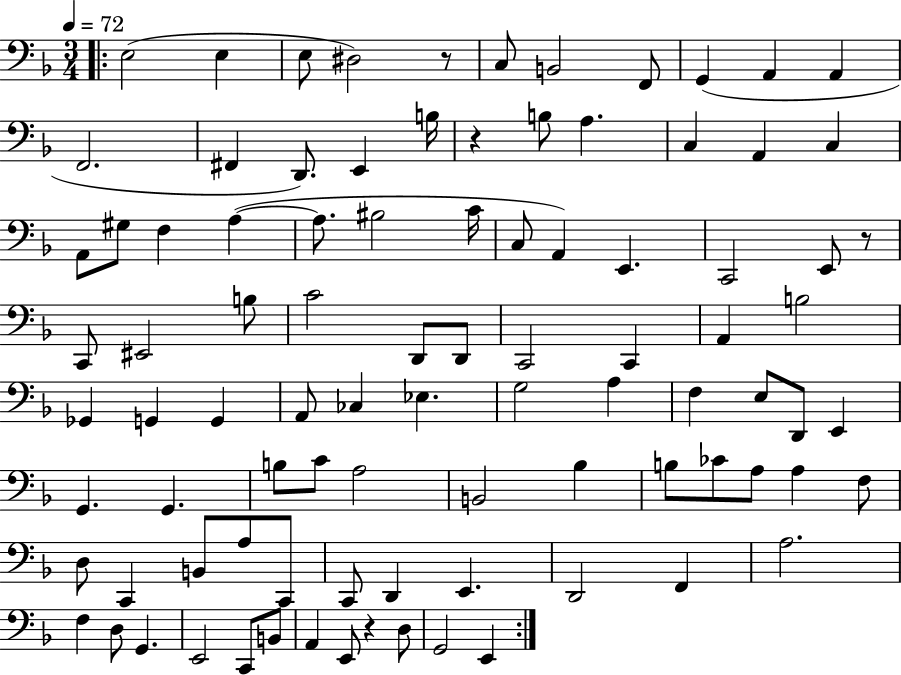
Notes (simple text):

E3/h E3/q E3/e D#3/h R/e C3/e B2/h F2/e G2/q A2/q A2/q F2/h. F#2/q D2/e. E2/q B3/s R/q B3/e A3/q. C3/q A2/q C3/q A2/e G#3/e F3/q A3/q A3/e. B#3/h C4/s C3/e A2/q E2/q. C2/h E2/e R/e C2/e E#2/h B3/e C4/h D2/e D2/e C2/h C2/q A2/q B3/h Gb2/q G2/q G2/q A2/e Cb3/q Eb3/q. G3/h A3/q F3/q E3/e D2/e E2/q G2/q. G2/q. B3/e C4/e A3/h B2/h Bb3/q B3/e Cb4/e A3/e A3/q F3/e D3/e C2/q B2/e A3/e C2/e C2/e D2/q E2/q. D2/h F2/q A3/h. F3/q D3/e G2/q. E2/h C2/e B2/e A2/q E2/e R/q D3/e G2/h E2/q